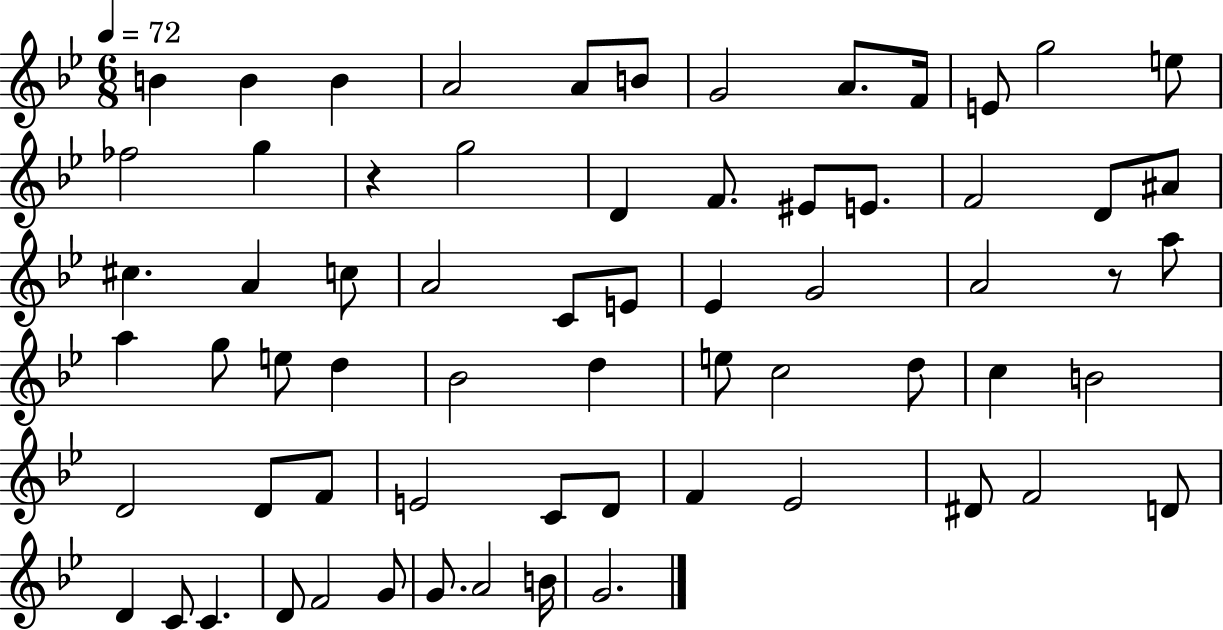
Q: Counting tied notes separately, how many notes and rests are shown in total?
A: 66